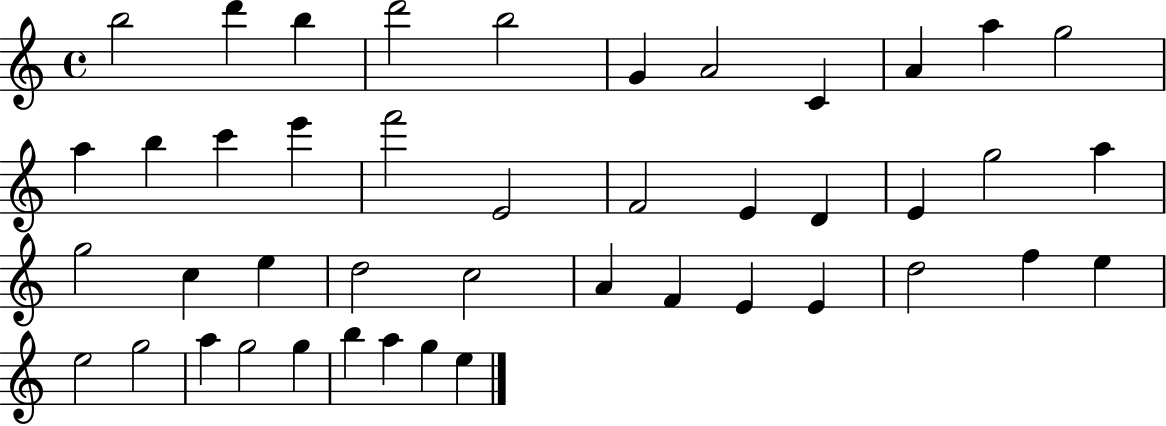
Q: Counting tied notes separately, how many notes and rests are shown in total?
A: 44